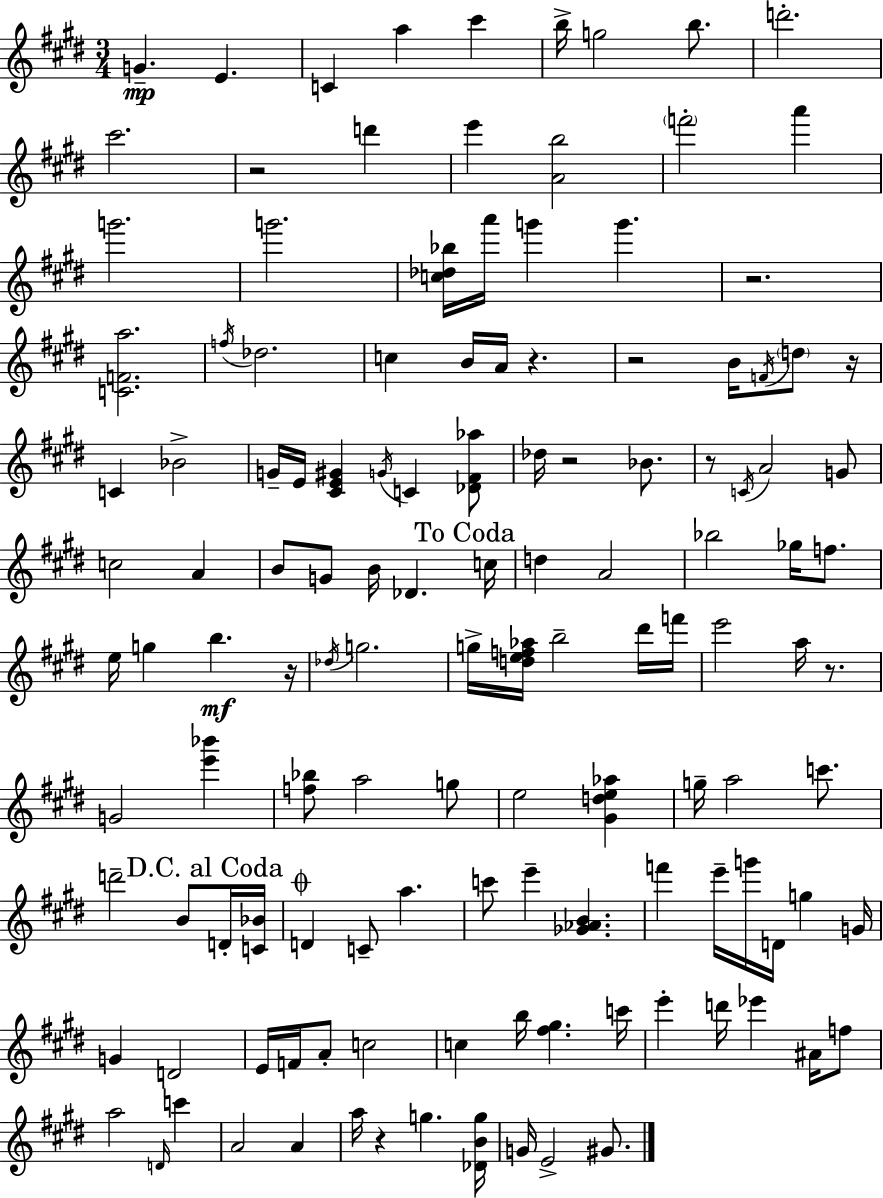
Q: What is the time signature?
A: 3/4